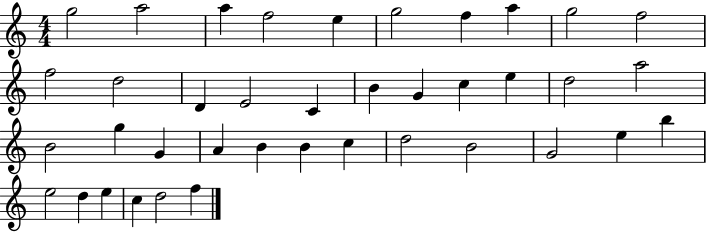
X:1
T:
M:4/4
L:1/8
K:C
g4 a4 | a2 f4 e2 | g4 f2 a2 | g4 f4 |
f4 d4 | D2 E4 C2 | B2 G2 c2 e2 | d4 a4 |
B4 g2 G2 | A2 B2 B2 c2 | d4 B4 | G4 e2 b2 |
e4 d2 e2 | c2 d4 f2 |]